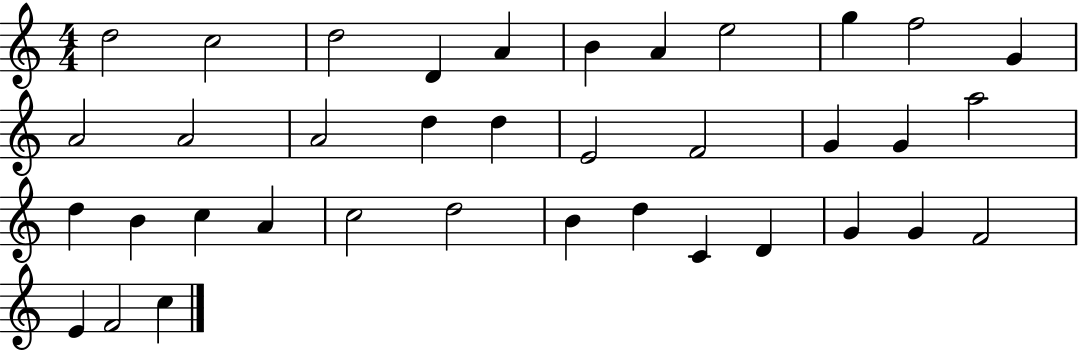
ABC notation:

X:1
T:
M:4/4
L:1/8
K:C
d4 c4 | d4 D2 A2 | B2 A2 e4 | g2 f4 G2 |
A4 A4 | A4 d2 d2 | E4 F4 | G2 G2 a4 |
d2 B2 c2 A2 | c4 d4 | B2 d2 C2 D2 | G2 G2 F4 |
E2 F4 c2 |]